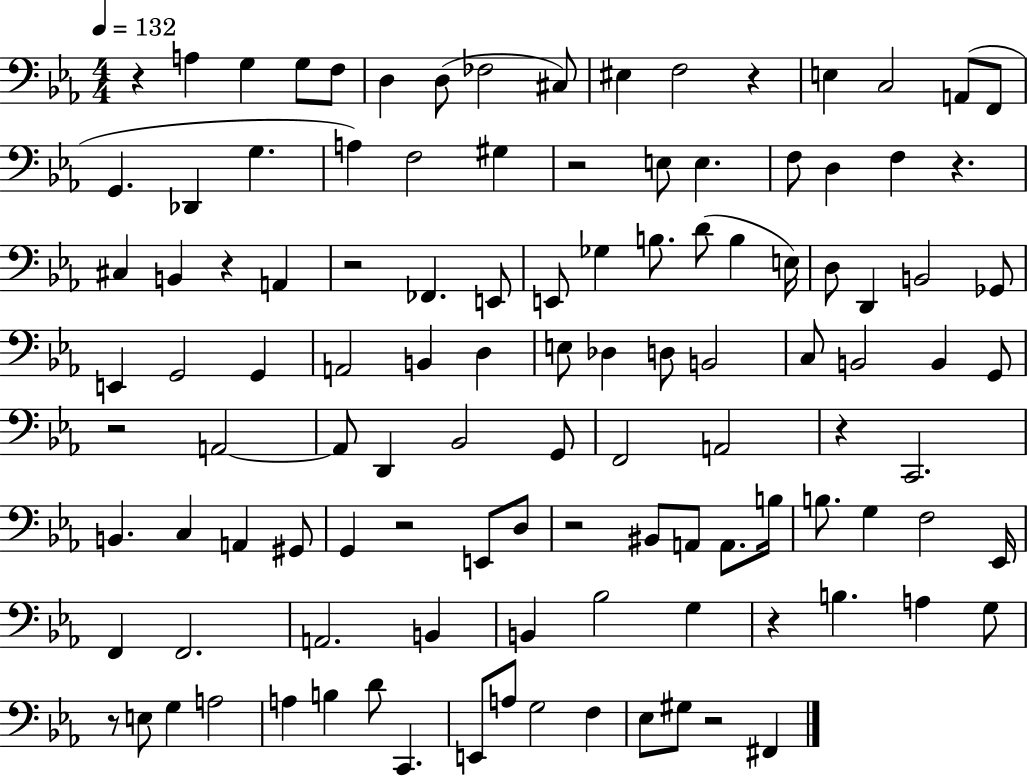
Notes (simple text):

R/q A3/q G3/q G3/e F3/e D3/q D3/e Fb3/h C#3/e E#3/q F3/h R/q E3/q C3/h A2/e F2/e G2/q. Db2/q G3/q. A3/q F3/h G#3/q R/h E3/e E3/q. F3/e D3/q F3/q R/q. C#3/q B2/q R/q A2/q R/h Fb2/q. E2/e E2/e Gb3/q B3/e. D4/e B3/q E3/s D3/e D2/q B2/h Gb2/e E2/q G2/h G2/q A2/h B2/q D3/q E3/e Db3/q D3/e B2/h C3/e B2/h B2/q G2/e R/h A2/h A2/e D2/q Bb2/h G2/e F2/h A2/h R/q C2/h. B2/q. C3/q A2/q G#2/e G2/q R/h E2/e D3/e R/h B#2/e A2/e A2/e. B3/s B3/e. G3/q F3/h Eb2/s F2/q F2/h. A2/h. B2/q B2/q Bb3/h G3/q R/q B3/q. A3/q G3/e R/e E3/e G3/q A3/h A3/q B3/q D4/e C2/q. E2/e A3/e G3/h F3/q Eb3/e G#3/e R/h F#2/q